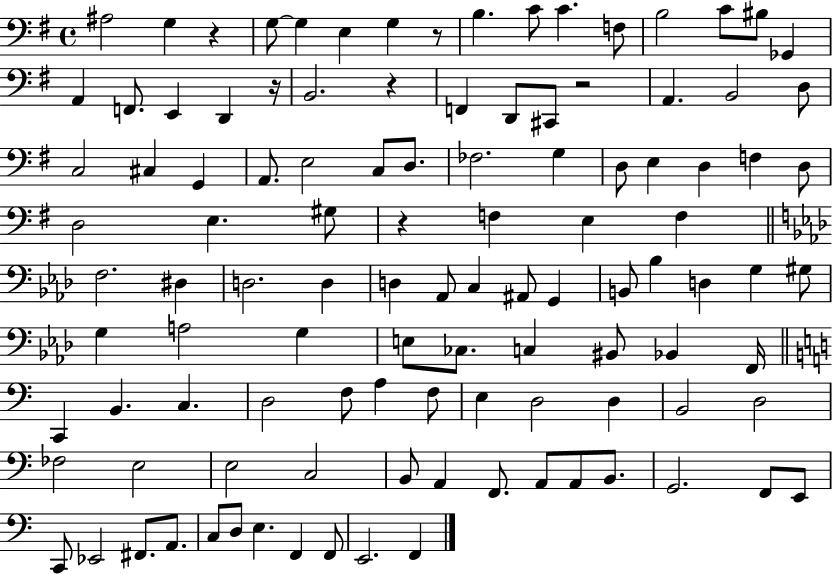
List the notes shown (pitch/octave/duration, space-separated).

A#3/h G3/q R/q G3/e G3/q E3/q G3/q R/e B3/q. C4/e C4/q. F3/e B3/h C4/e B#3/e Gb2/q A2/q F2/e. E2/q D2/q R/s B2/h. R/q F2/q D2/e C#2/e R/h A2/q. B2/h D3/e C3/h C#3/q G2/q A2/e. E3/h C3/e D3/e. Fb3/h. G3/q D3/e E3/q D3/q F3/q D3/e D3/h E3/q. G#3/e R/q F3/q E3/q F3/q F3/h. D#3/q D3/h. D3/q D3/q Ab2/e C3/q A#2/e G2/q B2/e Bb3/q D3/q G3/q G#3/e G3/q A3/h G3/q E3/e Cb3/e. C3/q B#2/e Bb2/q F2/s C2/q B2/q. C3/q. D3/h F3/e A3/q F3/e E3/q D3/h D3/q B2/h D3/h Fb3/h E3/h E3/h C3/h B2/e A2/q F2/e. A2/e A2/e B2/e. G2/h. F2/e E2/e C2/e Eb2/h F#2/e. A2/e. C3/e D3/e E3/q. F2/q F2/e E2/h. F2/q